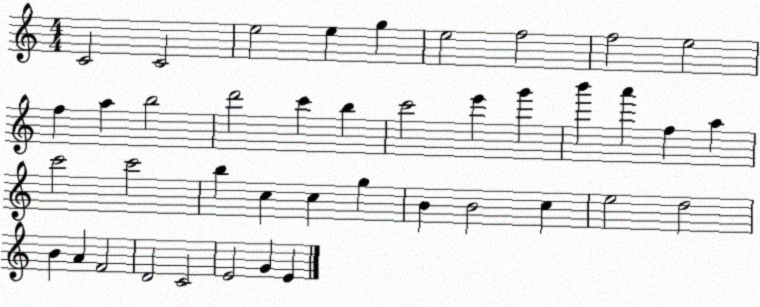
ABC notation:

X:1
T:
M:4/4
L:1/8
K:C
C4 C4 | e4 e2 g2 | e4 f4 | f4 e4 |
f2 a2 b4 | d'4 c'2 b2 | c'4 e'2 g'2 | b'2 a'2 f2 a2 |
c'4 c'4 | b2 c2 c2 g2 | B2 B4 c2 | e4 d4 |
B2 A2 F4 | D4 C4 | E4 G2 E2 |]